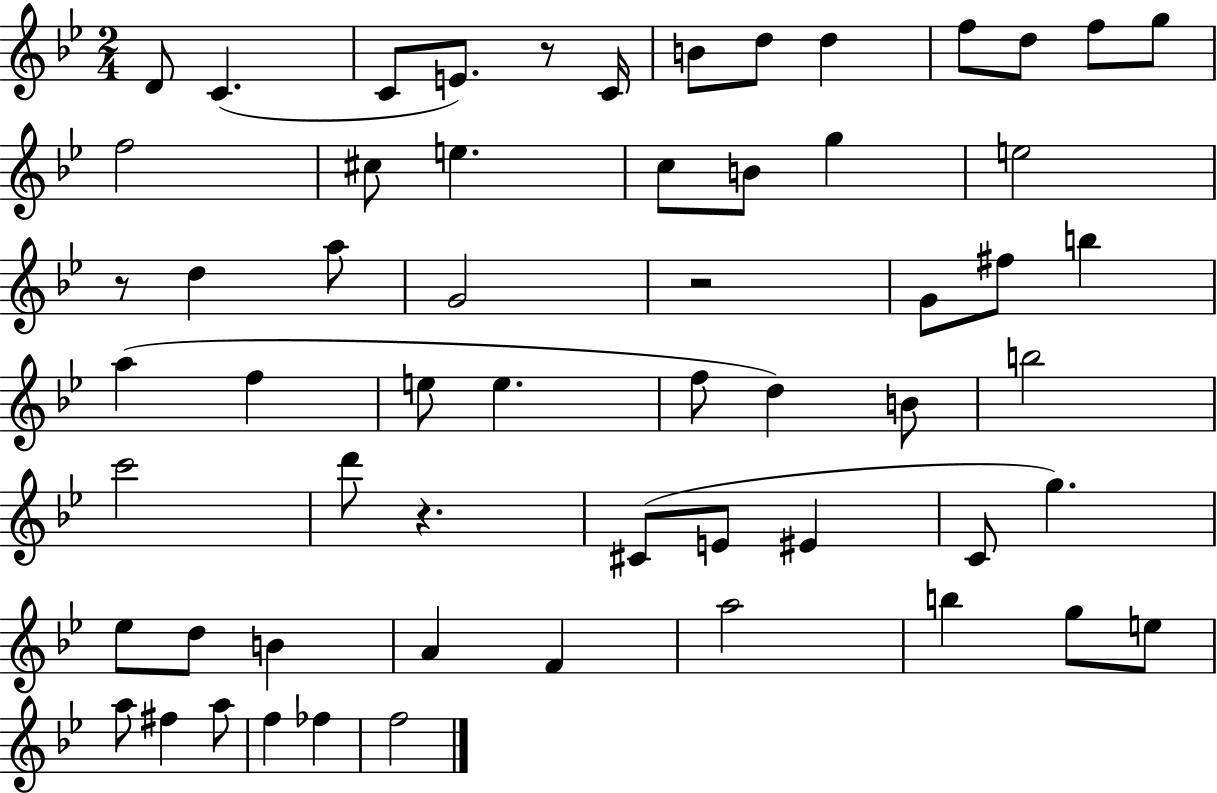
D4/e C4/q. C4/e E4/e. R/e C4/s B4/e D5/e D5/q F5/e D5/e F5/e G5/e F5/h C#5/e E5/q. C5/e B4/e G5/q E5/h R/e D5/q A5/e G4/h R/h G4/e F#5/e B5/q A5/q F5/q E5/e E5/q. F5/e D5/q B4/e B5/h C6/h D6/e R/q. C#4/e E4/e E#4/q C4/e G5/q. Eb5/e D5/e B4/q A4/q F4/q A5/h B5/q G5/e E5/e A5/e F#5/q A5/e F5/q Fb5/q F5/h